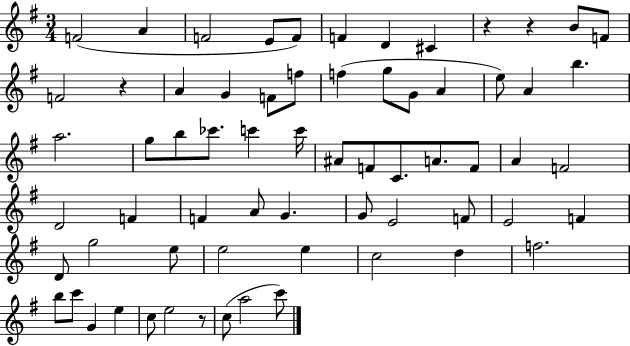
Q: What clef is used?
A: treble